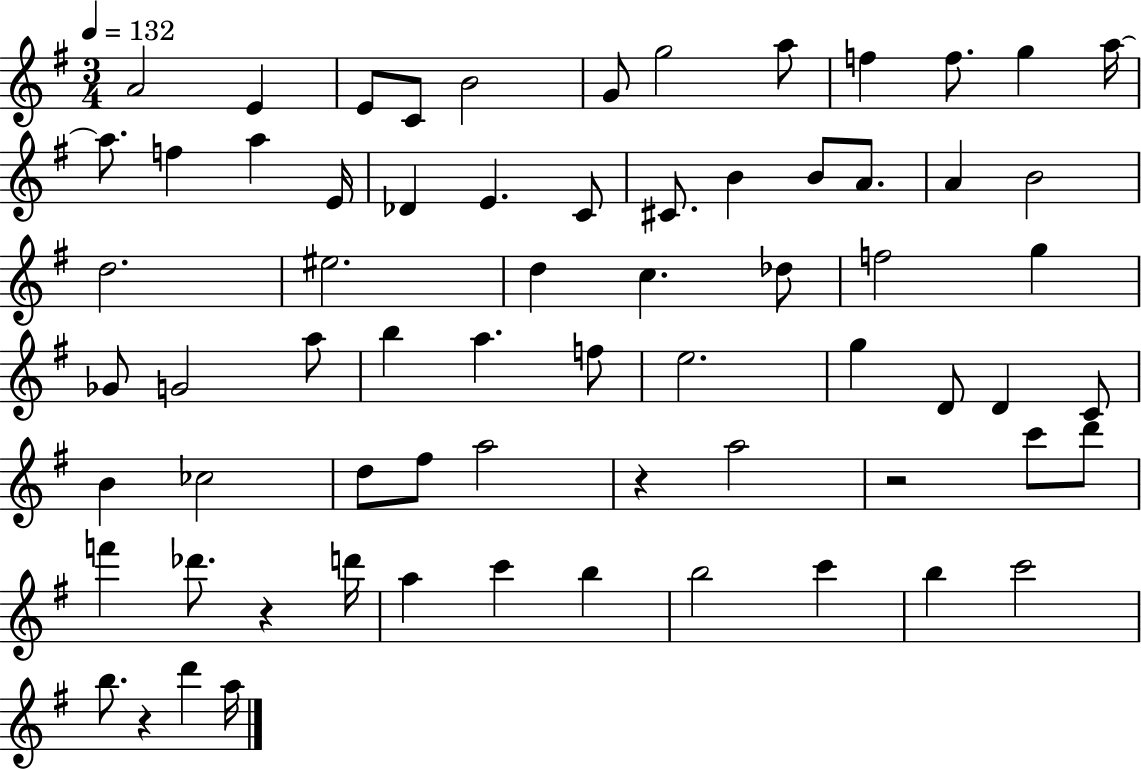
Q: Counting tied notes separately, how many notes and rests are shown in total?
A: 68